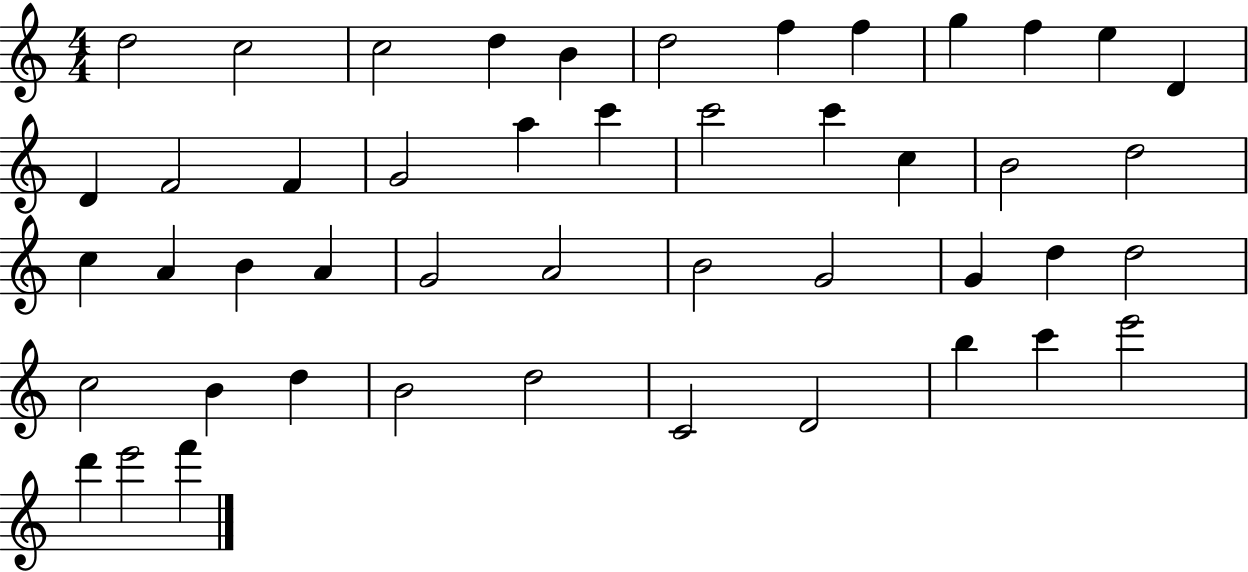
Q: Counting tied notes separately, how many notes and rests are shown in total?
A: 47